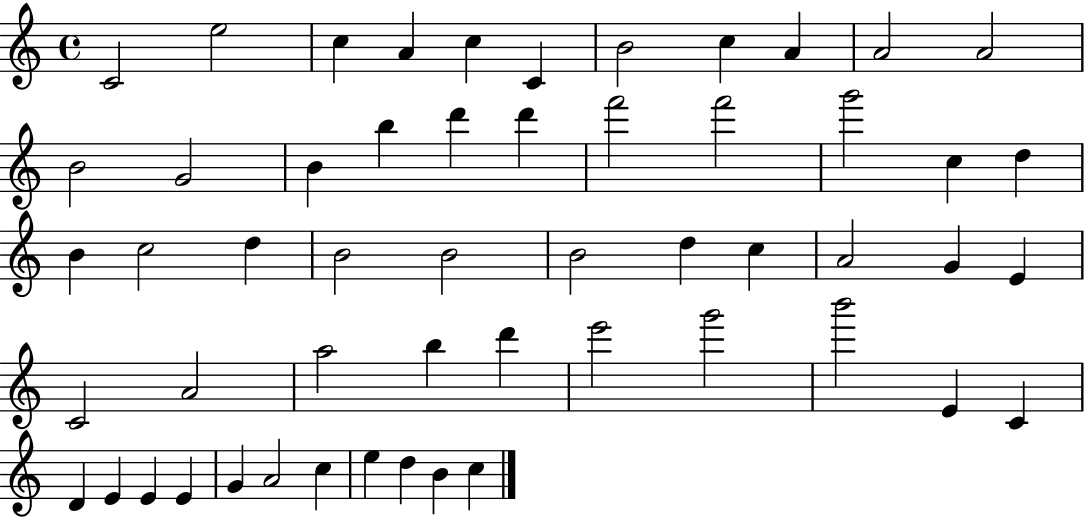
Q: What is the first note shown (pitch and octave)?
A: C4